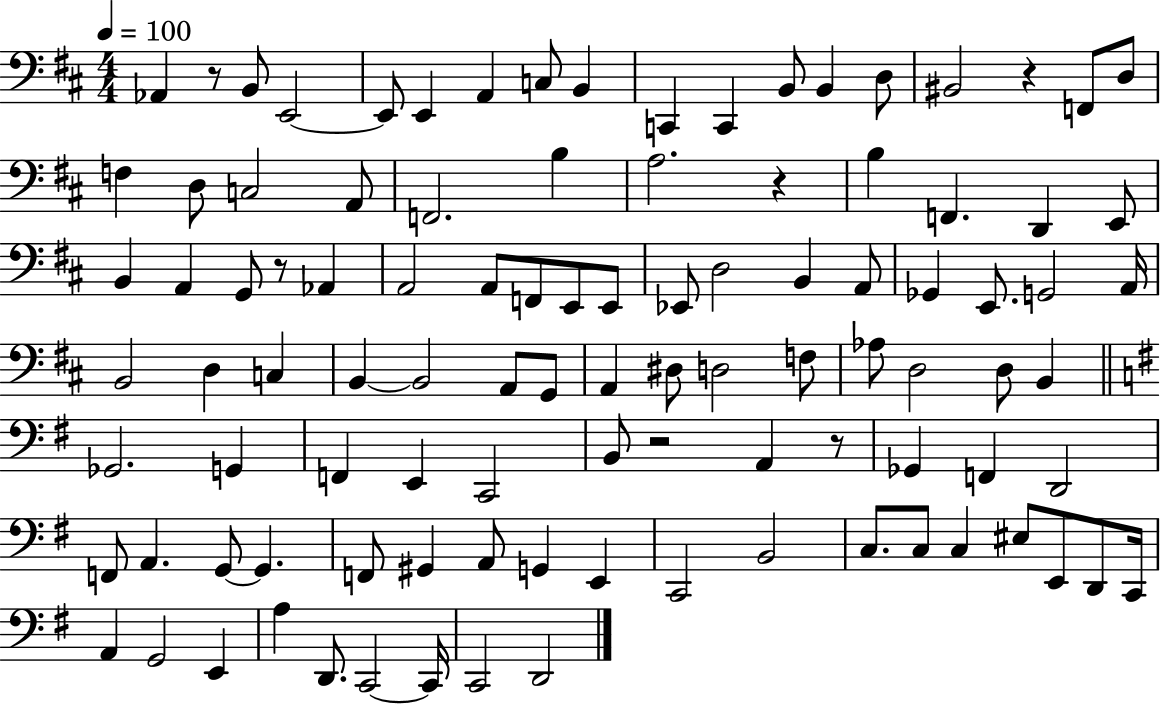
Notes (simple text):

Ab2/q R/e B2/e E2/h E2/e E2/q A2/q C3/e B2/q C2/q C2/q B2/e B2/q D3/e B#2/h R/q F2/e D3/e F3/q D3/e C3/h A2/e F2/h. B3/q A3/h. R/q B3/q F2/q. D2/q E2/e B2/q A2/q G2/e R/e Ab2/q A2/h A2/e F2/e E2/e E2/e Eb2/e D3/h B2/q A2/e Gb2/q E2/e. G2/h A2/s B2/h D3/q C3/q B2/q B2/h A2/e G2/e A2/q D#3/e D3/h F3/e Ab3/e D3/h D3/e B2/q Gb2/h. G2/q F2/q E2/q C2/h B2/e R/h A2/q R/e Gb2/q F2/q D2/h F2/e A2/q. G2/e G2/q. F2/e G#2/q A2/e G2/q E2/q C2/h B2/h C3/e. C3/e C3/q E#3/e E2/e D2/e C2/s A2/q G2/h E2/q A3/q D2/e. C2/h C2/s C2/h D2/h